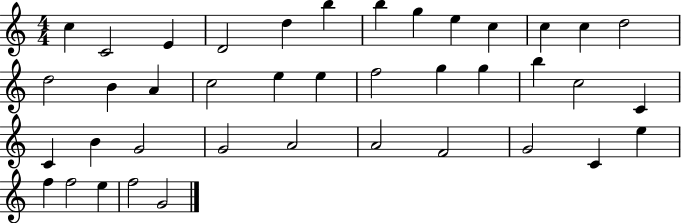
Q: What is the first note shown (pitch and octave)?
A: C5